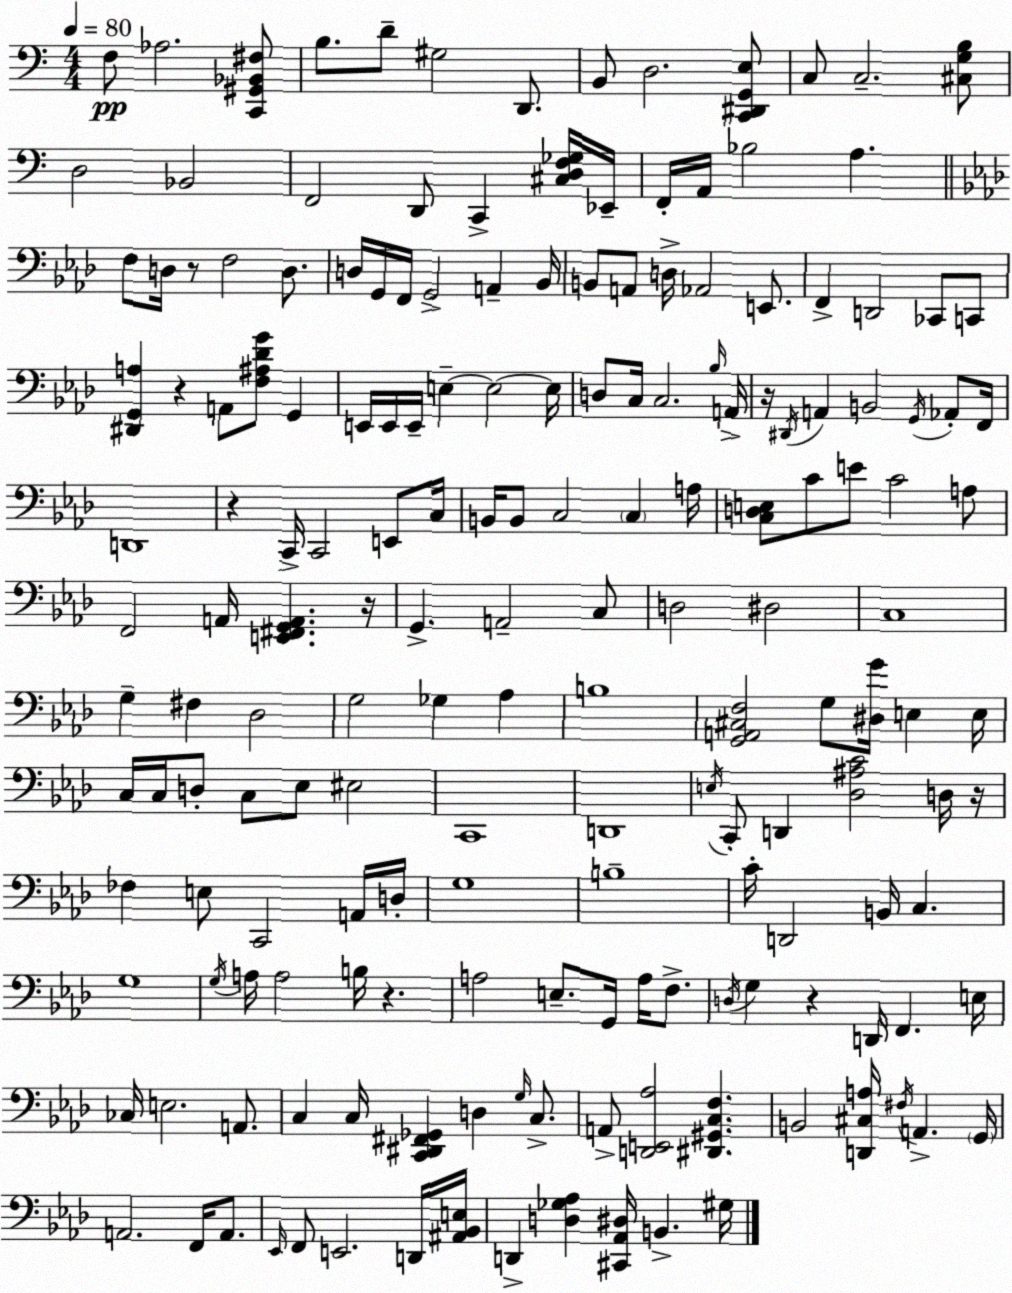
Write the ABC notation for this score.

X:1
T:
M:4/4
L:1/8
Q:1/4=80
K:C clef=bass
!pp!F, _A,6 [C,,^G,,_B,,^F,] | B,3/2 !tenuto!D ^G,4 D,,3/2 | B,, D,6 [C,,^D,,G,,E,] | C, !tenuto!C,6 [^C,G,B,] |
D,4 _B,,4 | F,,4 D,, !accent!C,,2 [^C,D,F,_G,]/2 !tenuto!_E,,/2 | .F,,/2 A,,/2 _B,4 A,3 ||
K:Fm clef=bass
F, =D,/2 z F,4 =D,3/2 | =D,/2 G,,/2 F,,/2 !accent!G,,4 !tenuto!=A,,2 B,,/2 | =B,, =A,, !accent!=D,/2 _A,,4 =E,,3/2 | !accent!F,,2 =D,,4 _C,, =C,, |
[^D,,G,,=A,]2 z2 =A,, [F,^A,_DG] G,,2 | =E,,/2 =E,,/2 !tenuto!=E,,/2 !tenuto!=E,2- =E,4- =E,/2 | =D, C,/2 C,6 {B,/2} !accent!=A,,/2 | z/2 {/^D,,/2} =A,,2 =B,,4 {/G,,/2} ._A,, F,,/2 |
=D,,8 | z2 !accent!C,,/2 C,,4 =E,, C,/2 | =B,,/2 =B,, C,4 C,2 =A,/2 | [C,=D,=E,] C =E C4 =A, |
F,,4 =A,,/2 [=E,,^F,,G,,=A,,]3 z/2 | !accent!G,,3 !tenuto!=A,,4 C, | =D,4 ^D,4 | C,8 |
!tenuto!G,2 ^F,2 D,4 | G,4 _G,2 A,2 | =B,8 | [G,,=A,,^C,F,]4 G, [^D,G]/2 =E,2 =E,/2 |
C,/2 C,/2 .=D, C, E, ^E,4 | C,,8 | =D,,8 | {/=E,/2} .C,, =D,,2 [_D,^A,C]4 =D,/2 z/2 |
_F,2 =E, C,,4 =A,,/2 .=D,/2 | G,8 | !tenuto!=B,8 | .C/2 =D,,4 =B,,/2 C,3 |
G,8 | {/G,/2} =A,/2 =A,4 =B,/2 z3 | =A,4 !tenuto!=E,3/2 G,,/2 =A,/2 !accent!F,3/2 | {/=D,/2} G,2 z2 =D,,/2 F,,3 =E,/2 |
_C,/2 =E,6 =A,,3/2 | C,2 C,/2 [C,,^D,,^F,,_G,,]2 =D,2 {=G,/2} !accent!C,3/2 | !accent!=A,, [=D,,=E,,_A,]4 [^D,,^G,,C,F,]3 | =B,,4 [=D,,^C,=A,]/2 {/^F,/2} !accent!=A,,3 G,,/2 |
=A,,6 F,,/2 =A,,3/2 | {E,,/2} F,, =E,,6 =D,,/2 [^A,,B,,=E,]/2 | !accent!=D,,2 [=D,_G,A,]2 [^C,,A,,^D,]/2 !accent!=B,,3 ^G,/2 |]